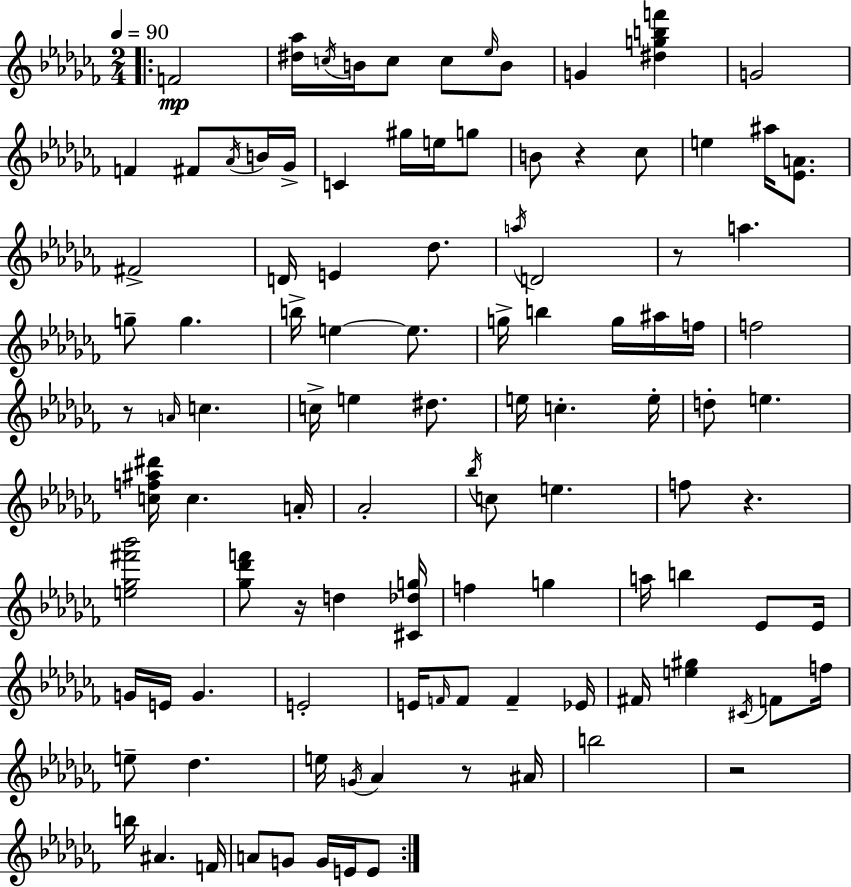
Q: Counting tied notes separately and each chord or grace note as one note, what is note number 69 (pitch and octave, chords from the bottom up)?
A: B5